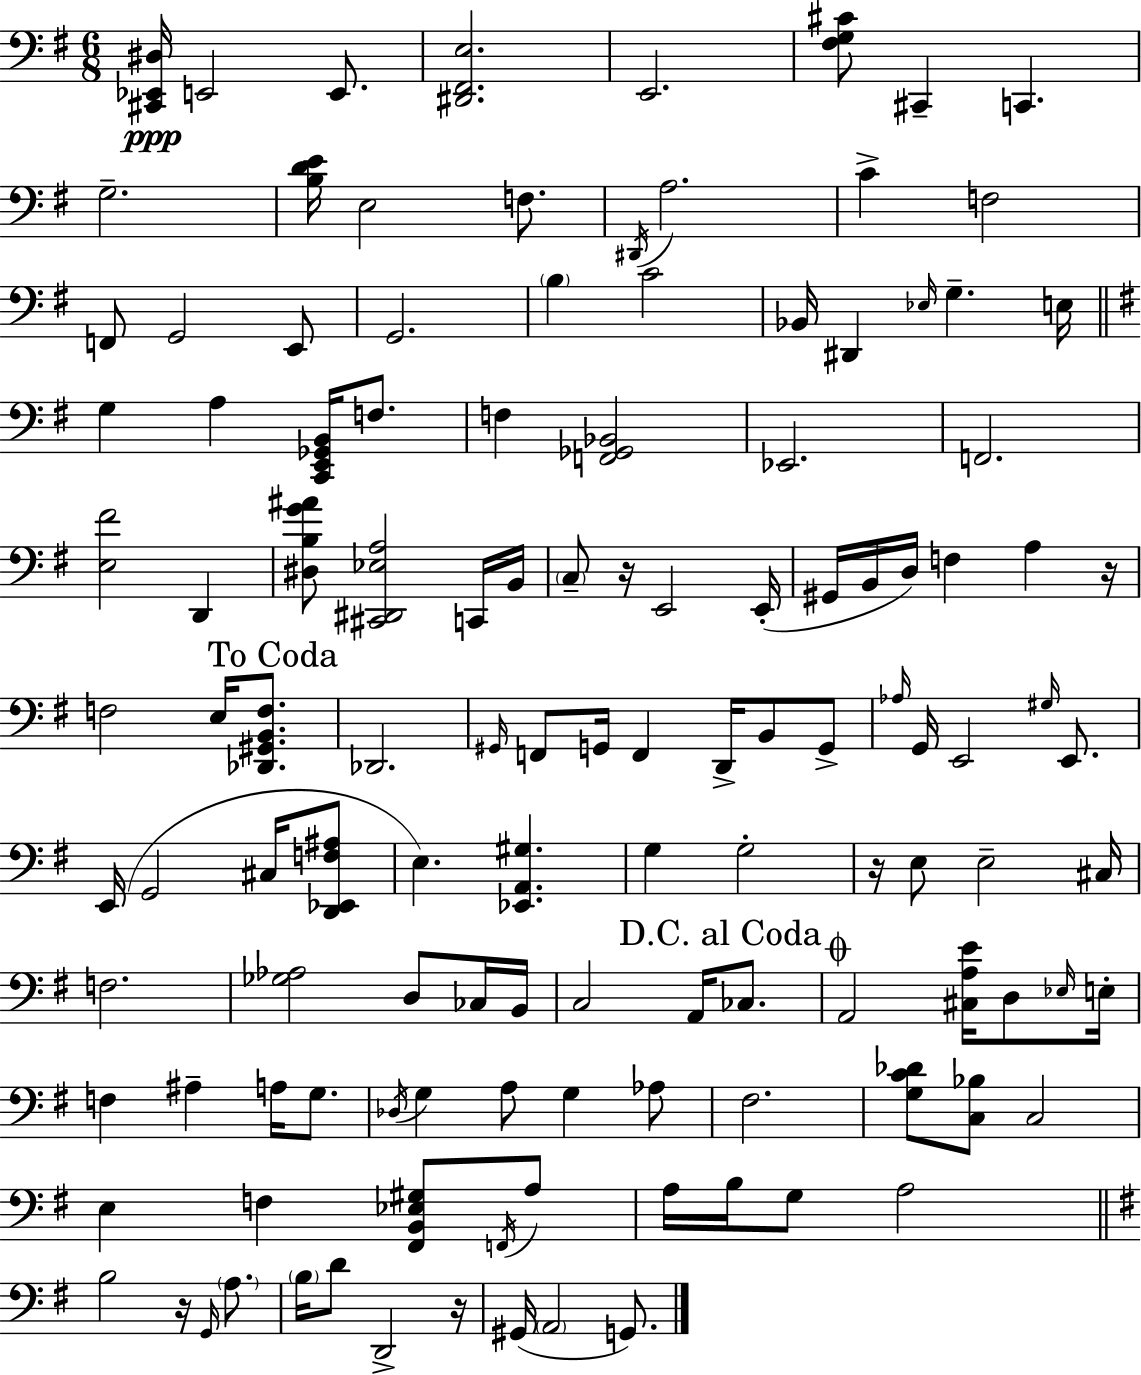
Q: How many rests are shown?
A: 5